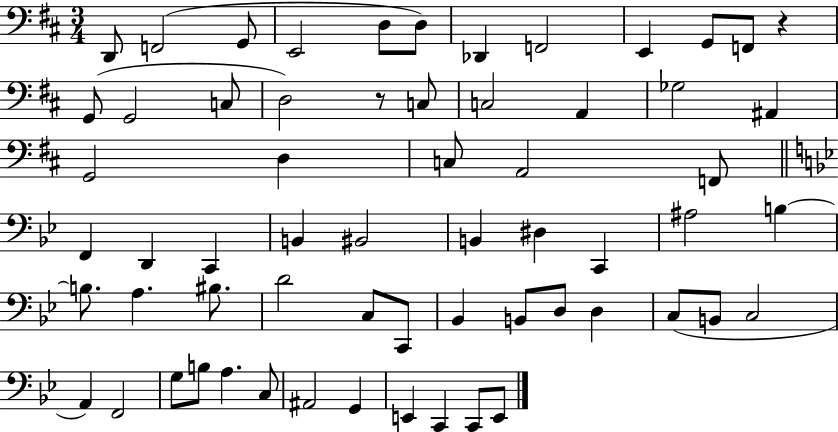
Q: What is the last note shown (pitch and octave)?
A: E2